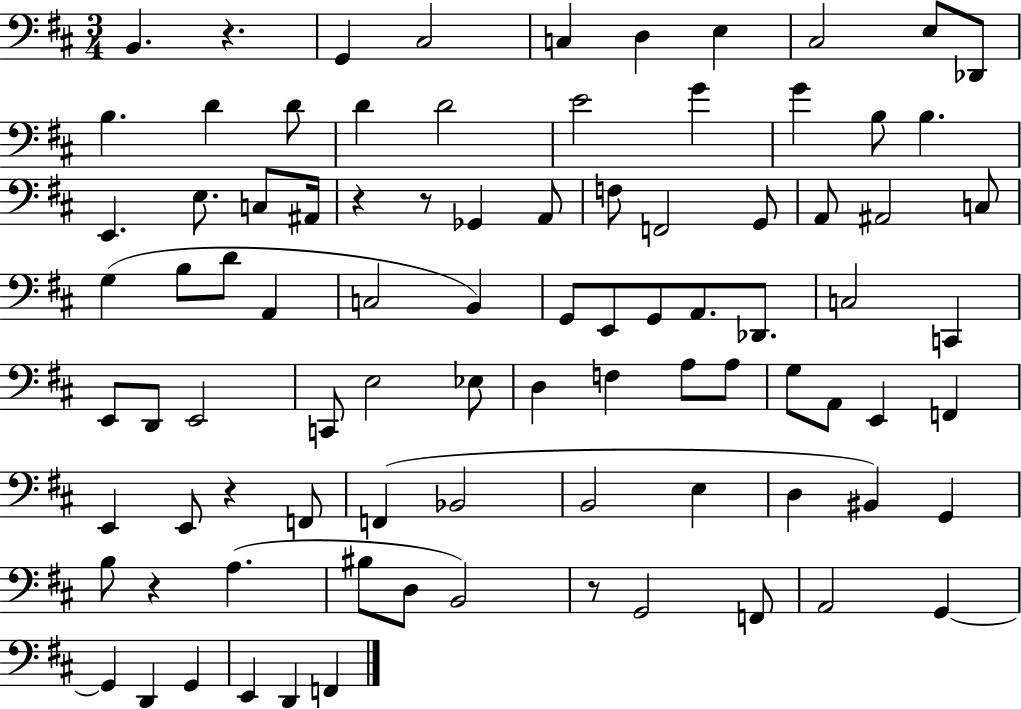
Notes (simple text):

B2/q. R/q. G2/q C#3/h C3/q D3/q E3/q C#3/h E3/e Db2/e B3/q. D4/q D4/e D4/q D4/h E4/h G4/q G4/q B3/e B3/q. E2/q. E3/e. C3/e A#2/s R/q R/e Gb2/q A2/e F3/e F2/h G2/e A2/e A#2/h C3/e G3/q B3/e D4/e A2/q C3/h B2/q G2/e E2/e G2/e A2/e. Db2/e. C3/h C2/q E2/e D2/e E2/h C2/e E3/h Eb3/e D3/q F3/q A3/e A3/e G3/e A2/e E2/q F2/q E2/q E2/e R/q F2/e F2/q Bb2/h B2/h E3/q D3/q B#2/q G2/q B3/e R/q A3/q. B#3/e D3/e B2/h R/e G2/h F2/e A2/h G2/q G2/q D2/q G2/q E2/q D2/q F2/q